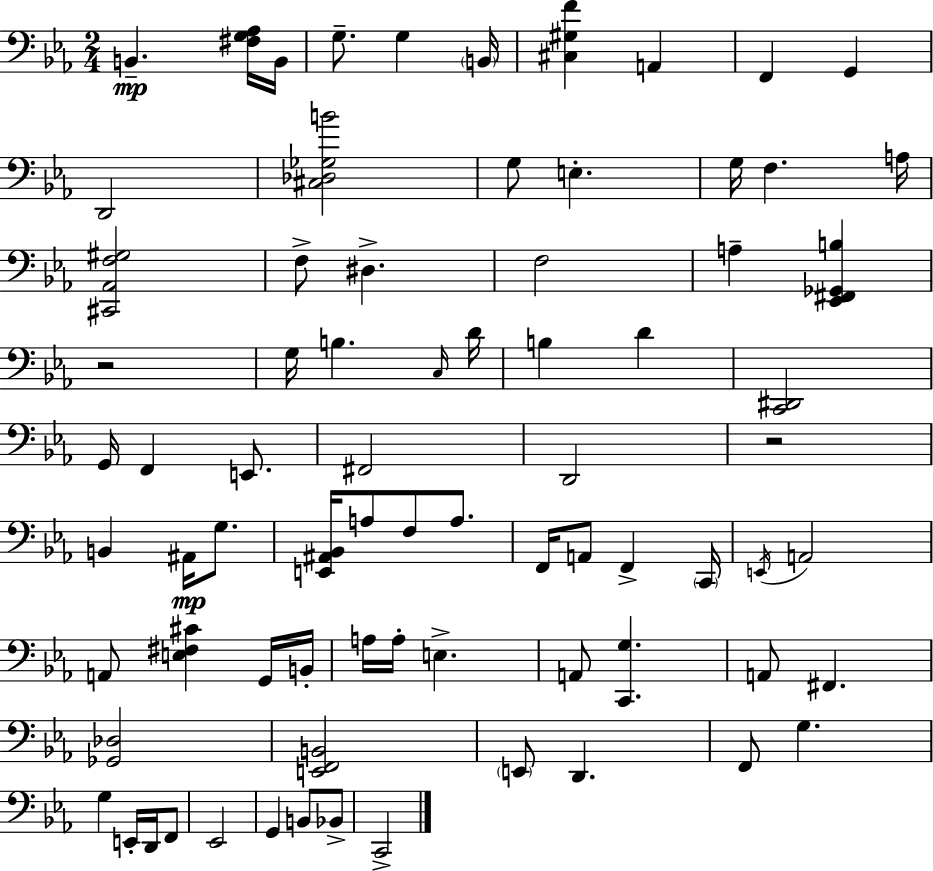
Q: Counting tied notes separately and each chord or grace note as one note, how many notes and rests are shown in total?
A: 76